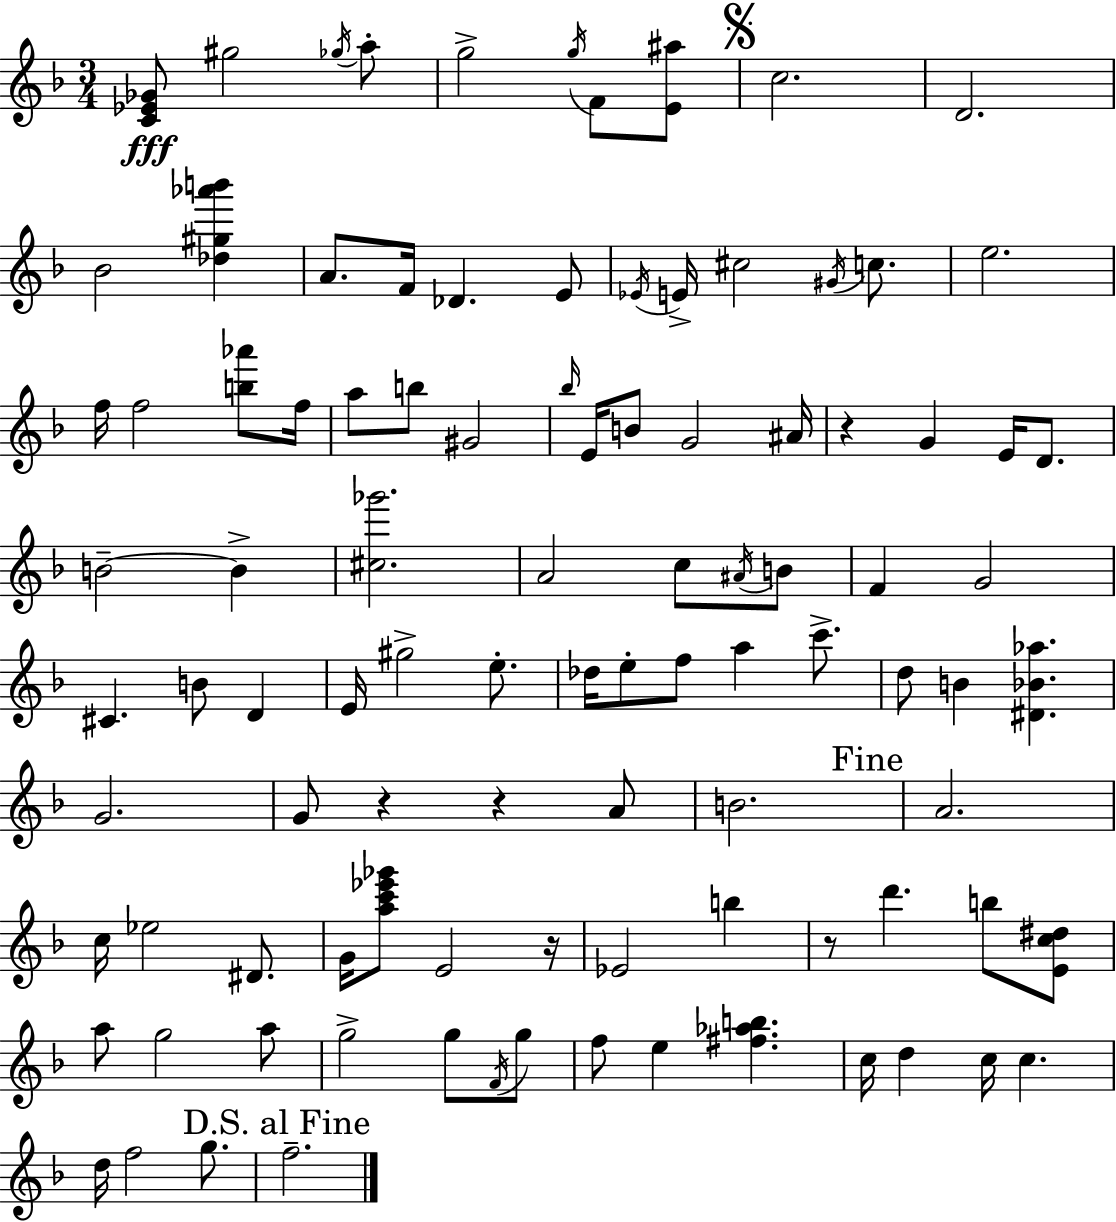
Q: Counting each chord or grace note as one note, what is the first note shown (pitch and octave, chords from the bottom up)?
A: [C4,Eb4,Gb4]